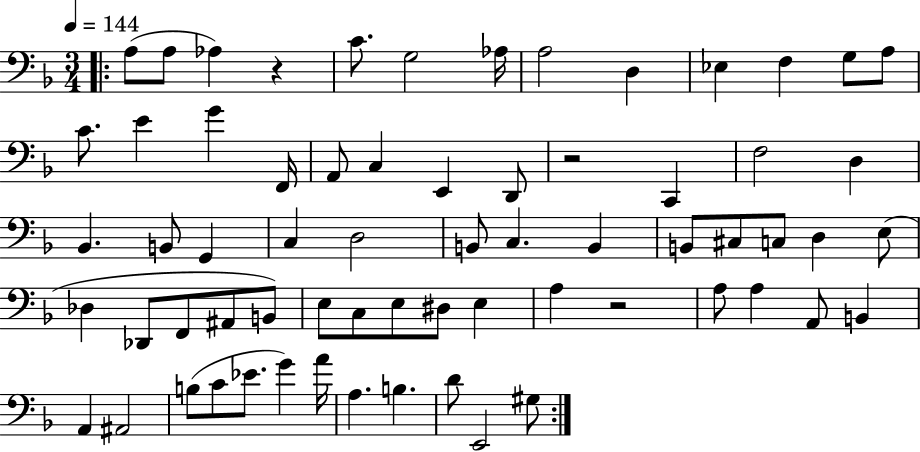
X:1
T:
M:3/4
L:1/8
Q:1/4=144
K:F clef=bass
|: (A, A, _A,2) z2 | C3/2 G,4 _A,/2 | A,4 D,2 | _E,2 F,2 G, A, |
C3/2 E2 G2 F,,/2 | A,, C,2 E,,2 D,, | z4 C,,2 | F,4 D,2 |
B,,3 =B,, G,,2 | C,2 D,4 | =B,, C,3 =B,,2 | =B,, ^C, =C, D,2 (E, |
_D,2 _D,, F,, ^A,, =B,,) | E, C, E, ^D, E,2 | A,2 z4 | A, A,2 A,, =B,,2 |
A,,2 ^A,,4 | (=B, C _E3/2 G2) A/2 | A,3 =B,3 | D E,,4 ^G, :|